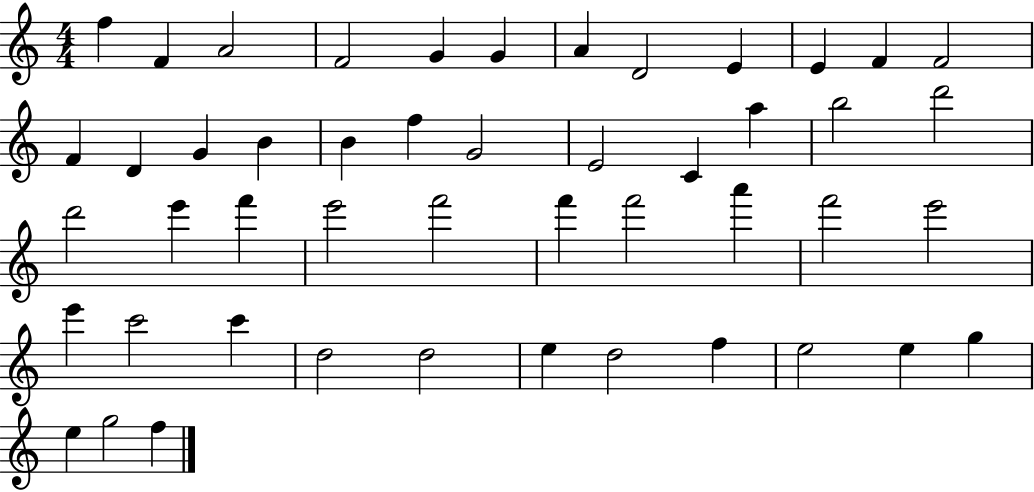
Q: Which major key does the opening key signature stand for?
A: C major